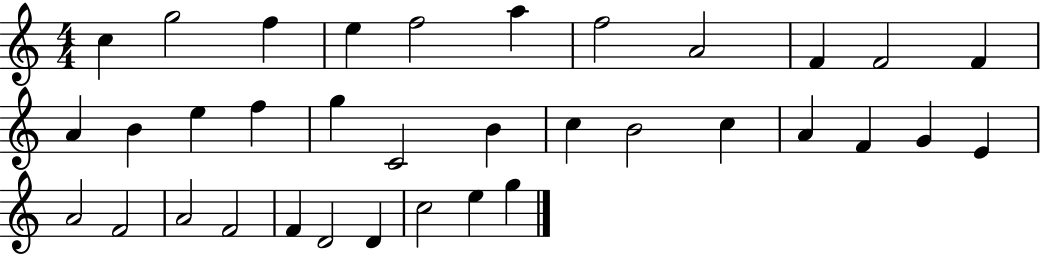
C5/q G5/h F5/q E5/q F5/h A5/q F5/h A4/h F4/q F4/h F4/q A4/q B4/q E5/q F5/q G5/q C4/h B4/q C5/q B4/h C5/q A4/q F4/q G4/q E4/q A4/h F4/h A4/h F4/h F4/q D4/h D4/q C5/h E5/q G5/q